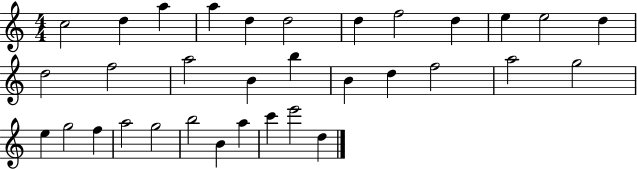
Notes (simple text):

C5/h D5/q A5/q A5/q D5/q D5/h D5/q F5/h D5/q E5/q E5/h D5/q D5/h F5/h A5/h B4/q B5/q B4/q D5/q F5/h A5/h G5/h E5/q G5/h F5/q A5/h G5/h B5/h B4/q A5/q C6/q E6/h D5/q